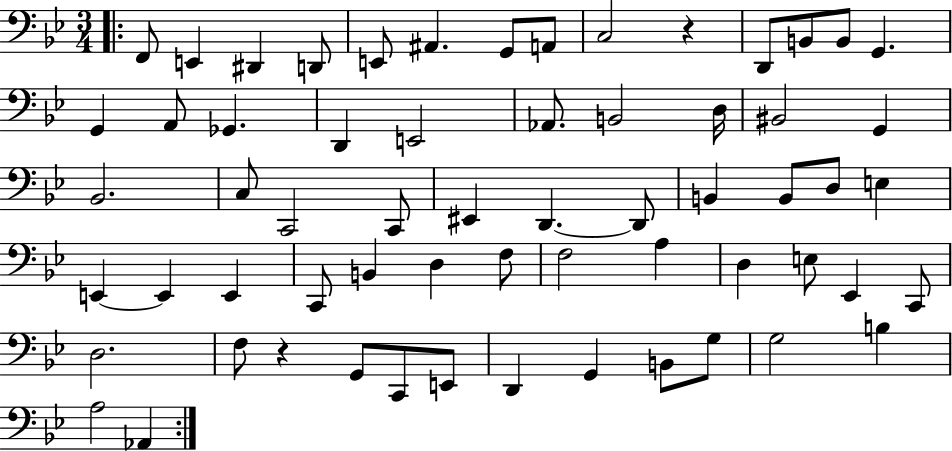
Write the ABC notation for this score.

X:1
T:
M:3/4
L:1/8
K:Bb clef=bass
|: F,, =E,,2 ^D,,2 =D,, | =E,, ^A,,3 G,, =A,, | C,4 z2 | D,, =B,, =B,, G,,3 |
G,,2 A,, _G,,3 | D,,2 =E,,4 | _A,,3/2 =B,,4 D,/2 | ^B,,4 G,,2 |
B,,6 | C, C,,4 C,, | ^E,,2 D,,3- D,, | =B,,2 =B,, D, =E,2 |
=E,,2- =E,,2 =E,,2 | C,, =B,,2 D,2 F, | F,4 A,2 | D,2 =E, _E,,2 C,, |
D,6 | F, z2 G,, C,, =E,, | D,,2 G,,2 =B,, G, | G,4 =B,2 |
A,4 _A,,2 :|